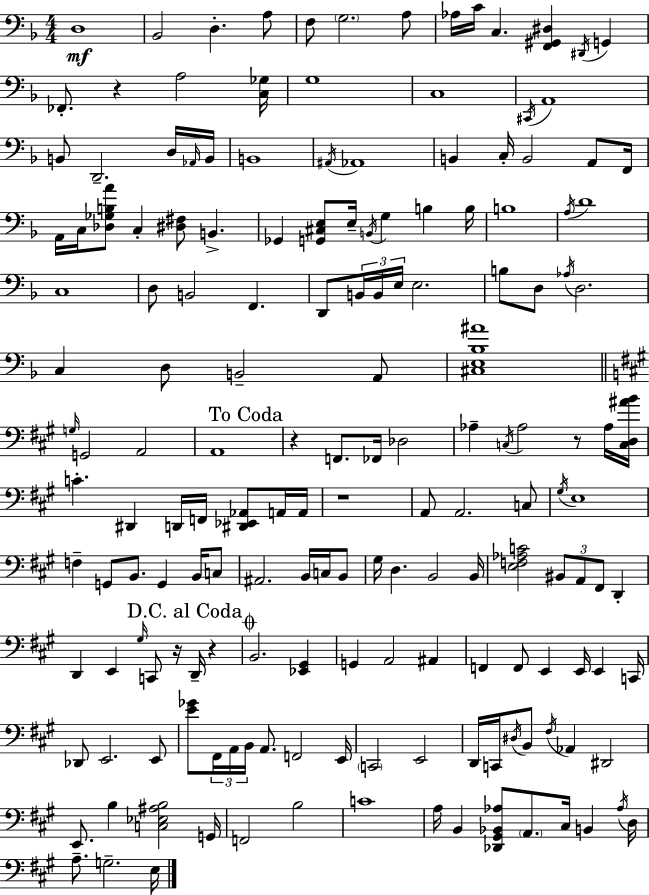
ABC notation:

X:1
T:
M:4/4
L:1/8
K:F clef=bass
!mf!D,8 | B,,4 .D,3 A, | F, G,6 A, | _A,/2 C/2 C,3 [F,,^G,,^D,]2 {/^D,,/2} =G,,2 |
._F,,3/2 z2 A,4 [C,_G,]/2 | G,8 | C,8 | {/^C,,/2} A,,8 |
=B,, !tenuto!D,,6 D,/2 {_A,,/2} =B,,/2 | =B,,8 | {/^A,,/2} _A,,8 | =B,,2 .C,/2 =B,,4 A,, F,,/2 |
A,,/2 C,/2 [_D,_G,=B,A] .C,2 [^D,^F,] !accent!=B,,3 | _G,,2 [=G,,^C,E,] !tenuto!E,/2 {/=B,,/2} =G,2 =B,2 =B,/2 | =B,8 | {/A,/2} D8 |
C,8 | D, =B,,4 F,,3 | D,, (3=B,,/2 =B,,/2 E,/2 E,6 | =B, D, {/_A,/2} D,6 |
C,2 D, !tenuto!=B,,4 A,, | [^C,E,B,^A]8 ||
K:A clef=bass
{=G,/2} =G,,4 A,,4 | A,,8 "^To Coda"| z2 =F,,3/2 _F,,/2 _D,4 | !tenuto!_A,2 {/=C,/2} _A,4 z _A,/2 [=C,D,^AB]/2 |
.=C3 ^D,,2 =D,,/2 =F,,/2 [^D,,_E,,_A,,] =A,,/2 =A,,/2 | z8 | A,, A,,6 =C, | {/G,/2} E,8 |
!tenuto!=F,2 =G,, B,,3/2 =G,,2 B,,/2 =C, | ^A,,6 B,,/2 =C,/2 B,, | G,/2 D,3 B,,4 B,,/2 | [E,=F,_A,=C]4 (3^B,, =A,, ^F,, .D,,2 |
D,,2 E,,2 {G,/2} =C,, z/2 !tenuto!D,,/2 z2 "^D.C. al Coda"| !coda!B,,6 [_E,,G,,]2 | =G,,2 A,,4 ^A,,2 | =F,,2 =F,, E,,2 E,,/2 E,,2 =C,,/2 |
_D,, E,,6 E,, | [E_G] (3F,,/2 A,,/2 B,,/2 A,,3/2 =F,,4 E,,/2 | =C,,4 E,,4 | D,,/2 =C,,/2 {/^D,/2} B,, {/F,/2} _A,,2 ^D,,4 |
E,,3/2 B,2 [=C,_E,^A,B,]4 =G,,/2 | =F,,4 B,4 | =C8 | A,/2 B,,2 [_D,,G,,_B,,_A,] =A,,3/2 C,/2 =B,,2 {/_A,/2} =D,/2 |
!tenuto!A,3/2 !tenuto!=G,6 E,/2 |]